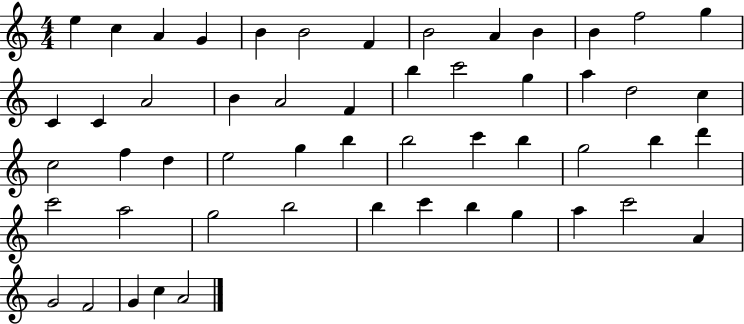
X:1
T:
M:4/4
L:1/8
K:C
e2 c2 A2 G2 | B2 B4 F2 | B4 A2 B2 | B2 f4 g2 |
C2 C2 A4 | B2 A4 F2 | b2 c'4 g2 | a2 d4 c2 |
c4 f2 d2 | e4 g2 b2 | b4 c'2 b2 | g4 b2 d'2 |
c'4 a4 | g4 b4 | b2 c'2 b2 g2 | a2 c'4 A2 |
G4 F4 | G2 c2 A4 |]